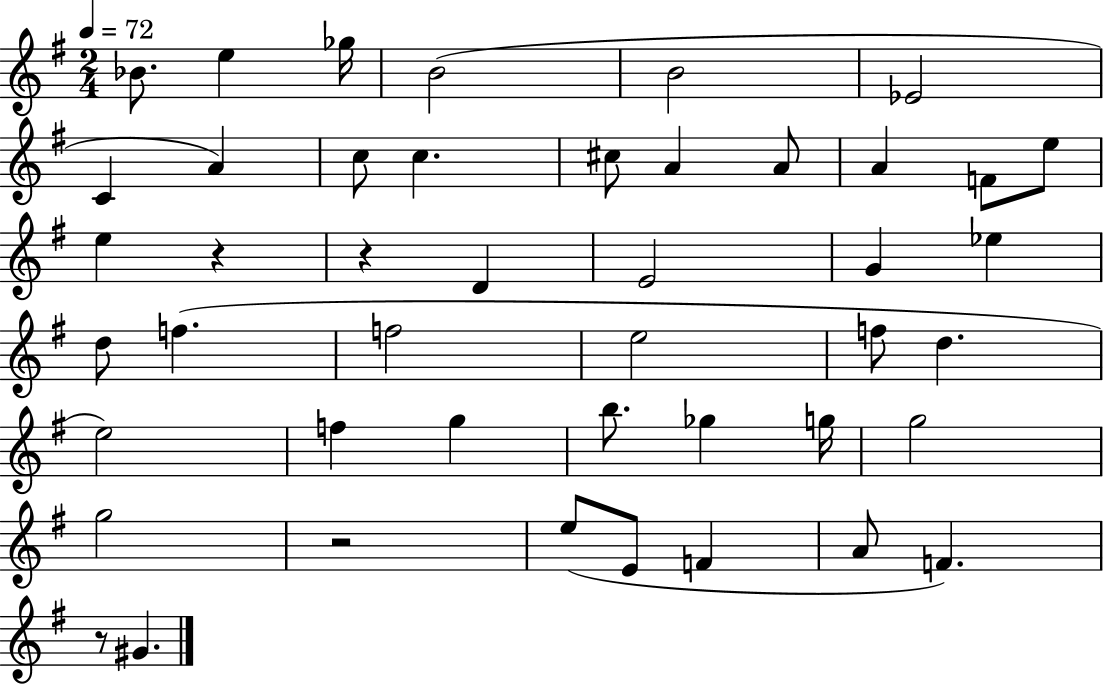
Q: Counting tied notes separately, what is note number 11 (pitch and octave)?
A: C#5